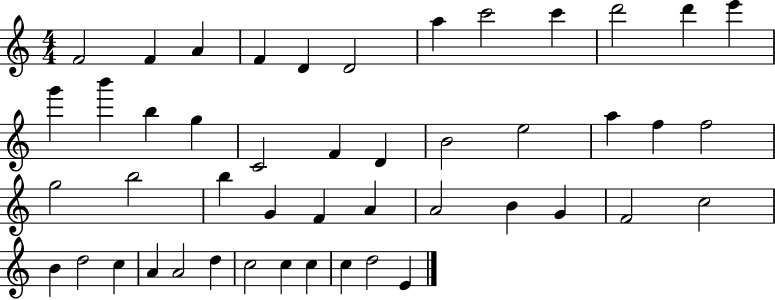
F4/h F4/q A4/q F4/q D4/q D4/h A5/q C6/h C6/q D6/h D6/q E6/q G6/q B6/q B5/q G5/q C4/h F4/q D4/q B4/h E5/h A5/q F5/q F5/h G5/h B5/h B5/q G4/q F4/q A4/q A4/h B4/q G4/q F4/h C5/h B4/q D5/h C5/q A4/q A4/h D5/q C5/h C5/q C5/q C5/q D5/h E4/q